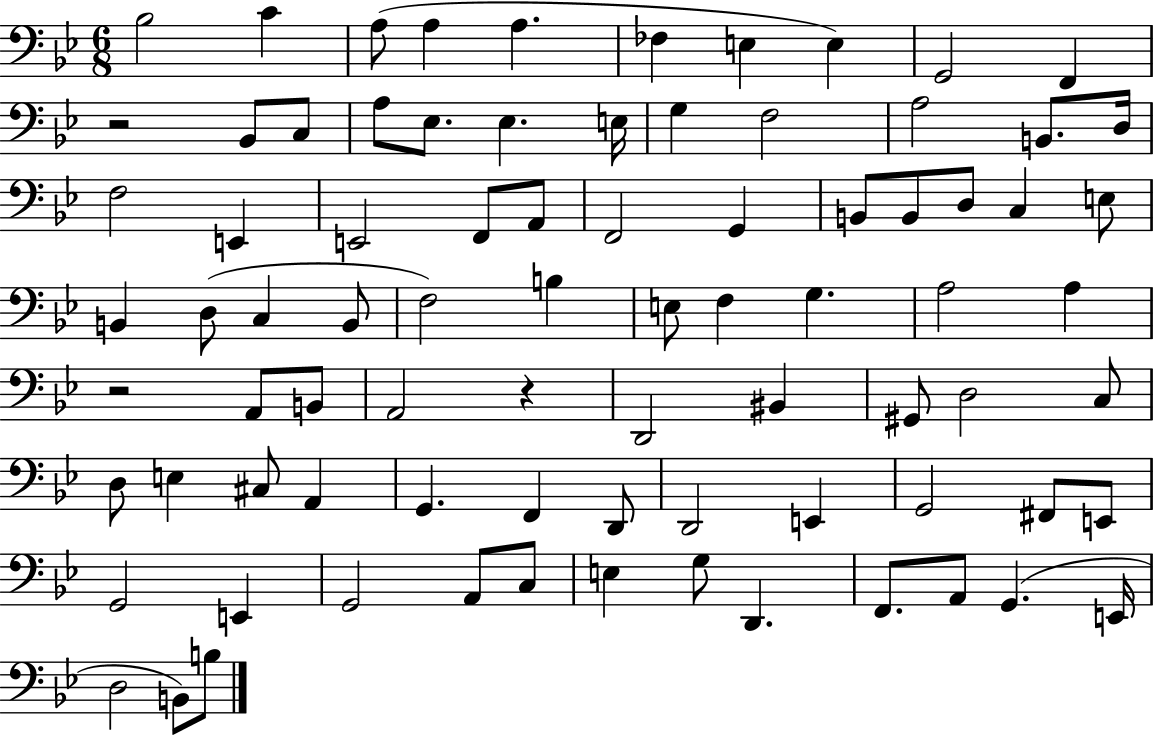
Bb3/h C4/q A3/e A3/q A3/q. Fb3/q E3/q E3/q G2/h F2/q R/h Bb2/e C3/e A3/e Eb3/e. Eb3/q. E3/s G3/q F3/h A3/h B2/e. D3/s F3/h E2/q E2/h F2/e A2/e F2/h G2/q B2/e B2/e D3/e C3/q E3/e B2/q D3/e C3/q B2/e F3/h B3/q E3/e F3/q G3/q. A3/h A3/q R/h A2/e B2/e A2/h R/q D2/h B#2/q G#2/e D3/h C3/e D3/e E3/q C#3/e A2/q G2/q. F2/q D2/e D2/h E2/q G2/h F#2/e E2/e G2/h E2/q G2/h A2/e C3/e E3/q G3/e D2/q. F2/e. A2/e G2/q. E2/s D3/h B2/e B3/e